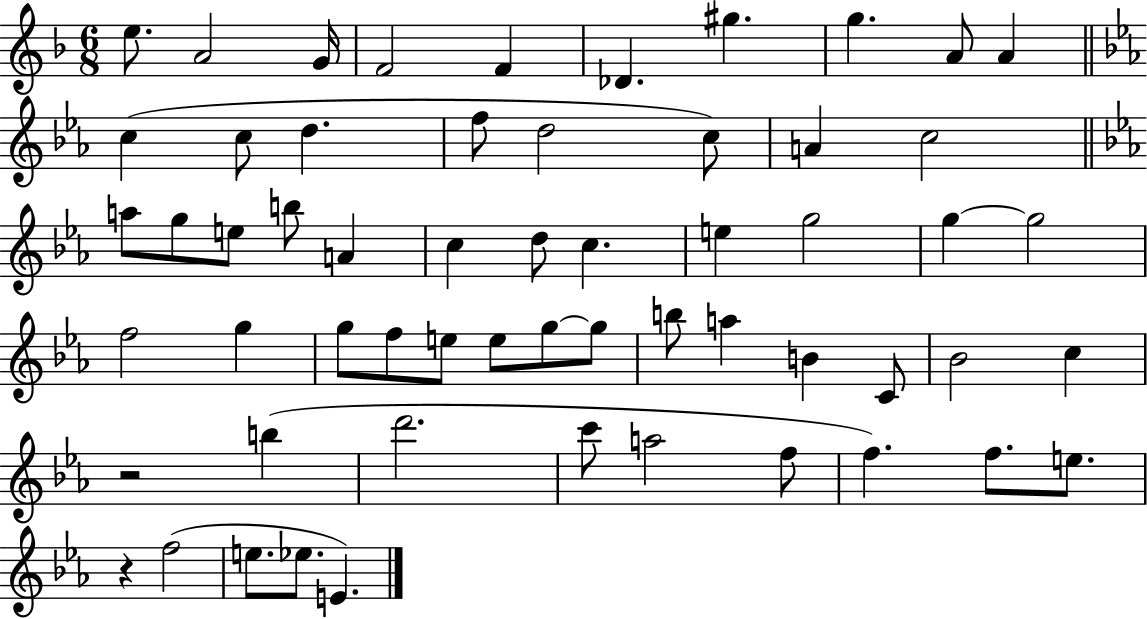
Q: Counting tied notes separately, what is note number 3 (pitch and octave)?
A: G4